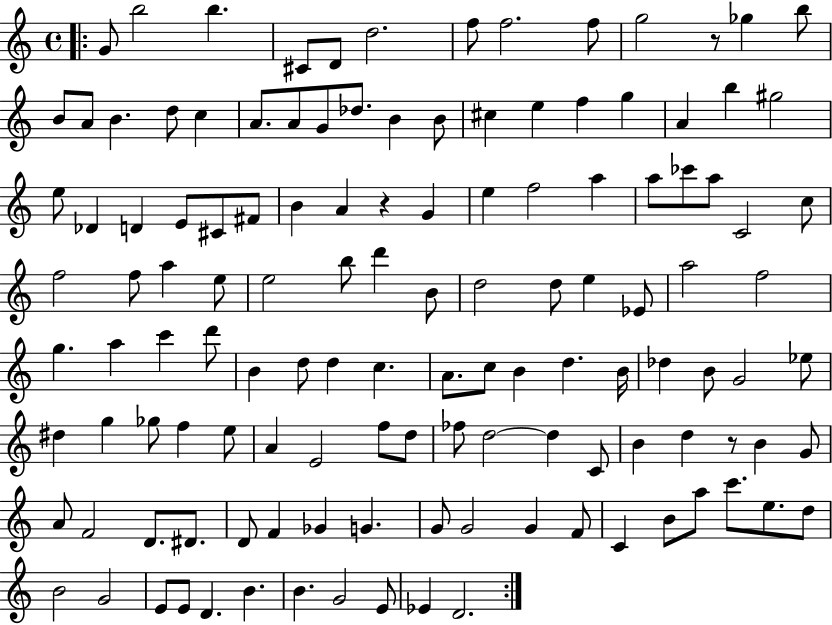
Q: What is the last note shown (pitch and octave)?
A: D4